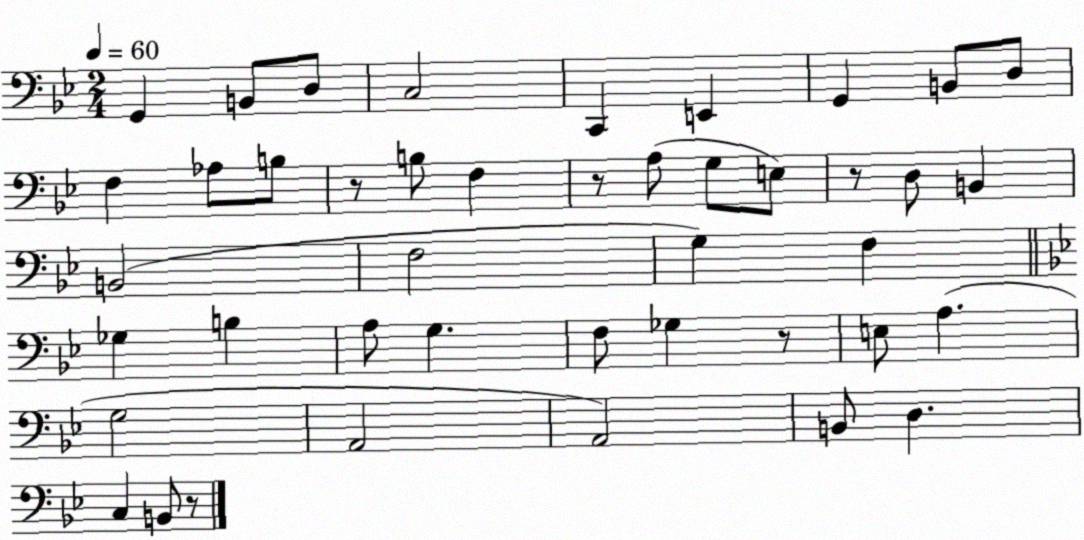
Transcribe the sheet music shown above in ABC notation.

X:1
T:
M:2/4
L:1/8
Q:1/4=60
K:Bb clef=bass
G,,2 =B,, D, | C,4 | C,,2 =E,,2 | G,,2 =B,, D, |
F,2 _A, =B, | z =B, F,2 | z (A, G, =E,) | z D, =B,,2 |
(=B,,4 | F,4 | G,2) F,2 ||
K:Gm clef=bass
_G,2 =B,2 | A, G,3 | F, _G,2 z | =E, (A,3 |
G,4 | A,,4 | A,,4) | =B,, D,3 |
C,2 =B,, z |]